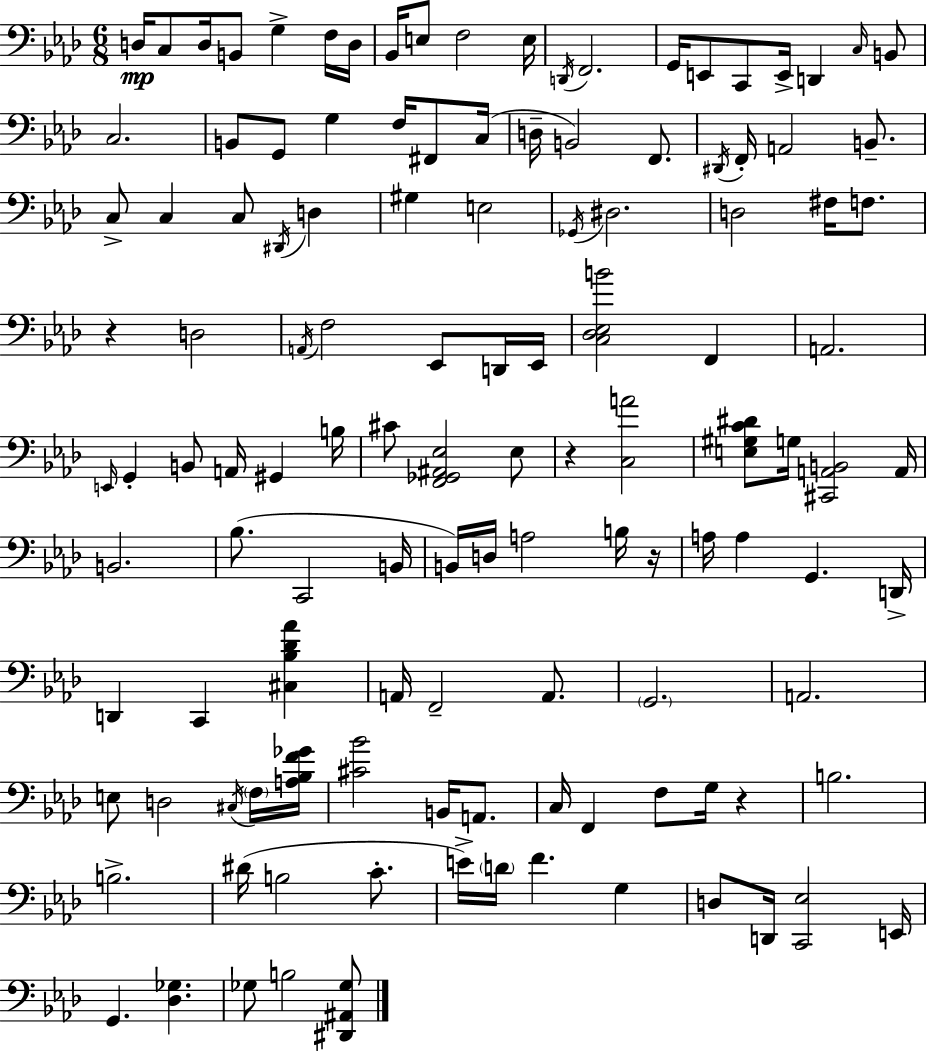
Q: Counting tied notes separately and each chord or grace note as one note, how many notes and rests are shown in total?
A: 123